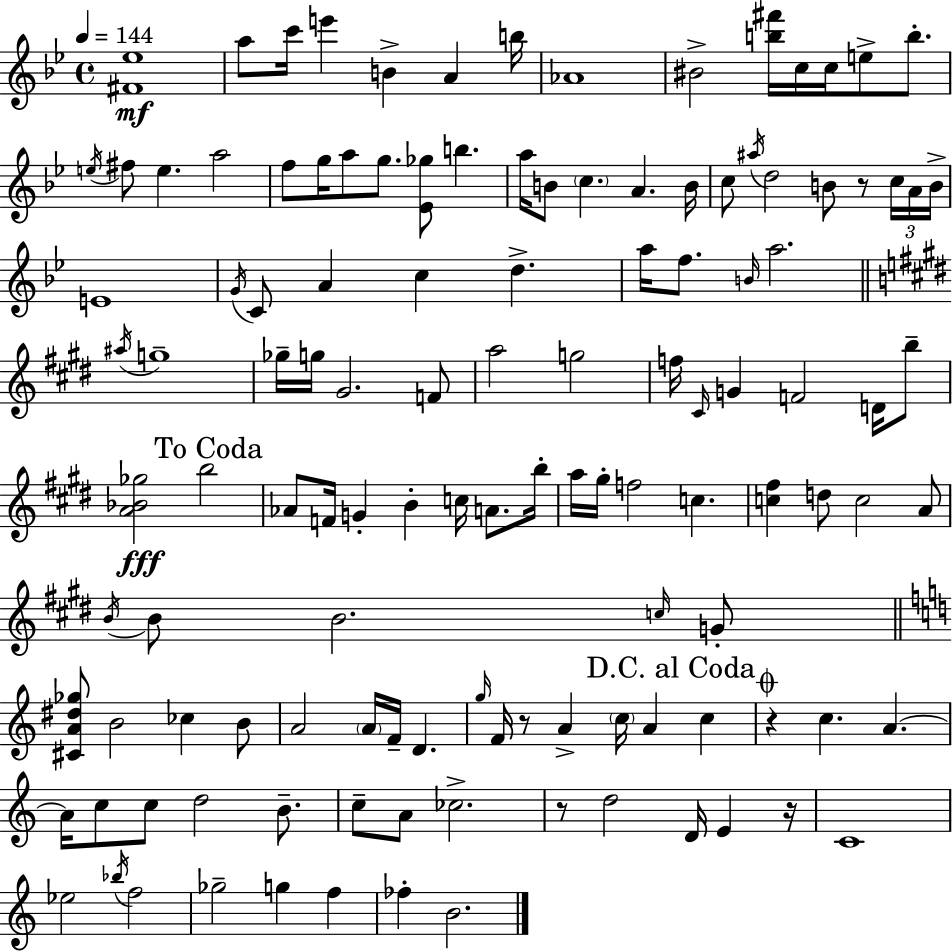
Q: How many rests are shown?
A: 5